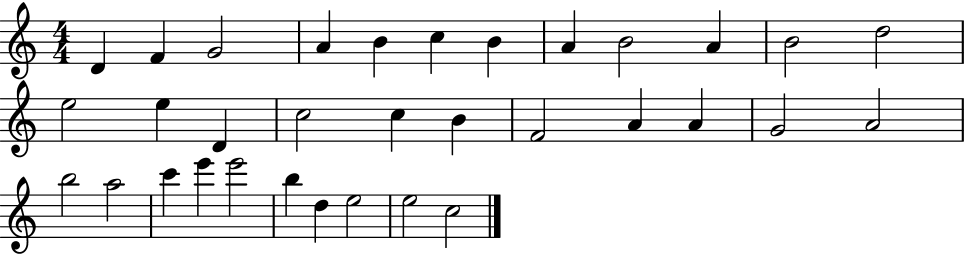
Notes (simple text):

D4/q F4/q G4/h A4/q B4/q C5/q B4/q A4/q B4/h A4/q B4/h D5/h E5/h E5/q D4/q C5/h C5/q B4/q F4/h A4/q A4/q G4/h A4/h B5/h A5/h C6/q E6/q E6/h B5/q D5/q E5/h E5/h C5/h